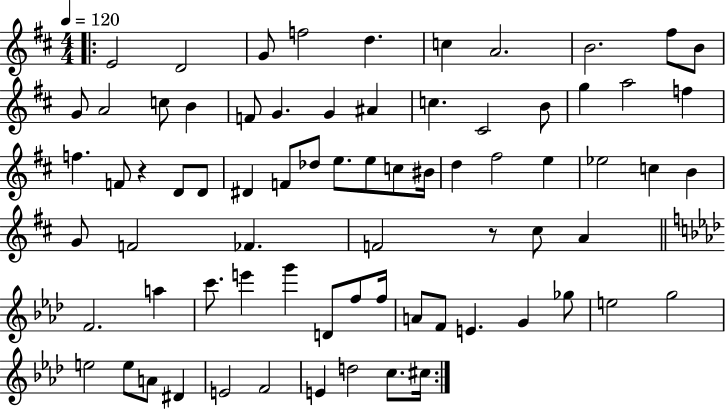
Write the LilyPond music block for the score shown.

{
  \clef treble
  \numericTimeSignature
  \time 4/4
  \key d \major
  \tempo 4 = 120
  \repeat volta 2 { \bar ".|:" e'2 d'2 | g'8 f''2 d''4. | c''4 a'2. | b'2. fis''8 b'8 | \break g'8 a'2 c''8 b'4 | f'8 g'4. g'4 ais'4 | c''4. cis'2 b'8 | g''4 a''2 f''4 | \break f''4. f'8 r4 d'8 d'8 | dis'4 f'8 des''8 e''8. e''8 c''8 bis'16 | d''4 fis''2 e''4 | ees''2 c''4 b'4 | \break g'8 f'2 fes'4. | f'2 r8 cis''8 a'4 | \bar "||" \break \key aes \major f'2. a''4 | c'''8. e'''4 g'''4 d'8 f''8 f''16 | a'8 f'8 e'4. g'4 ges''8 | e''2 g''2 | \break e''2 e''8 a'8 dis'4 | e'2 f'2 | e'4 d''2 c''8. cis''16 | }
}